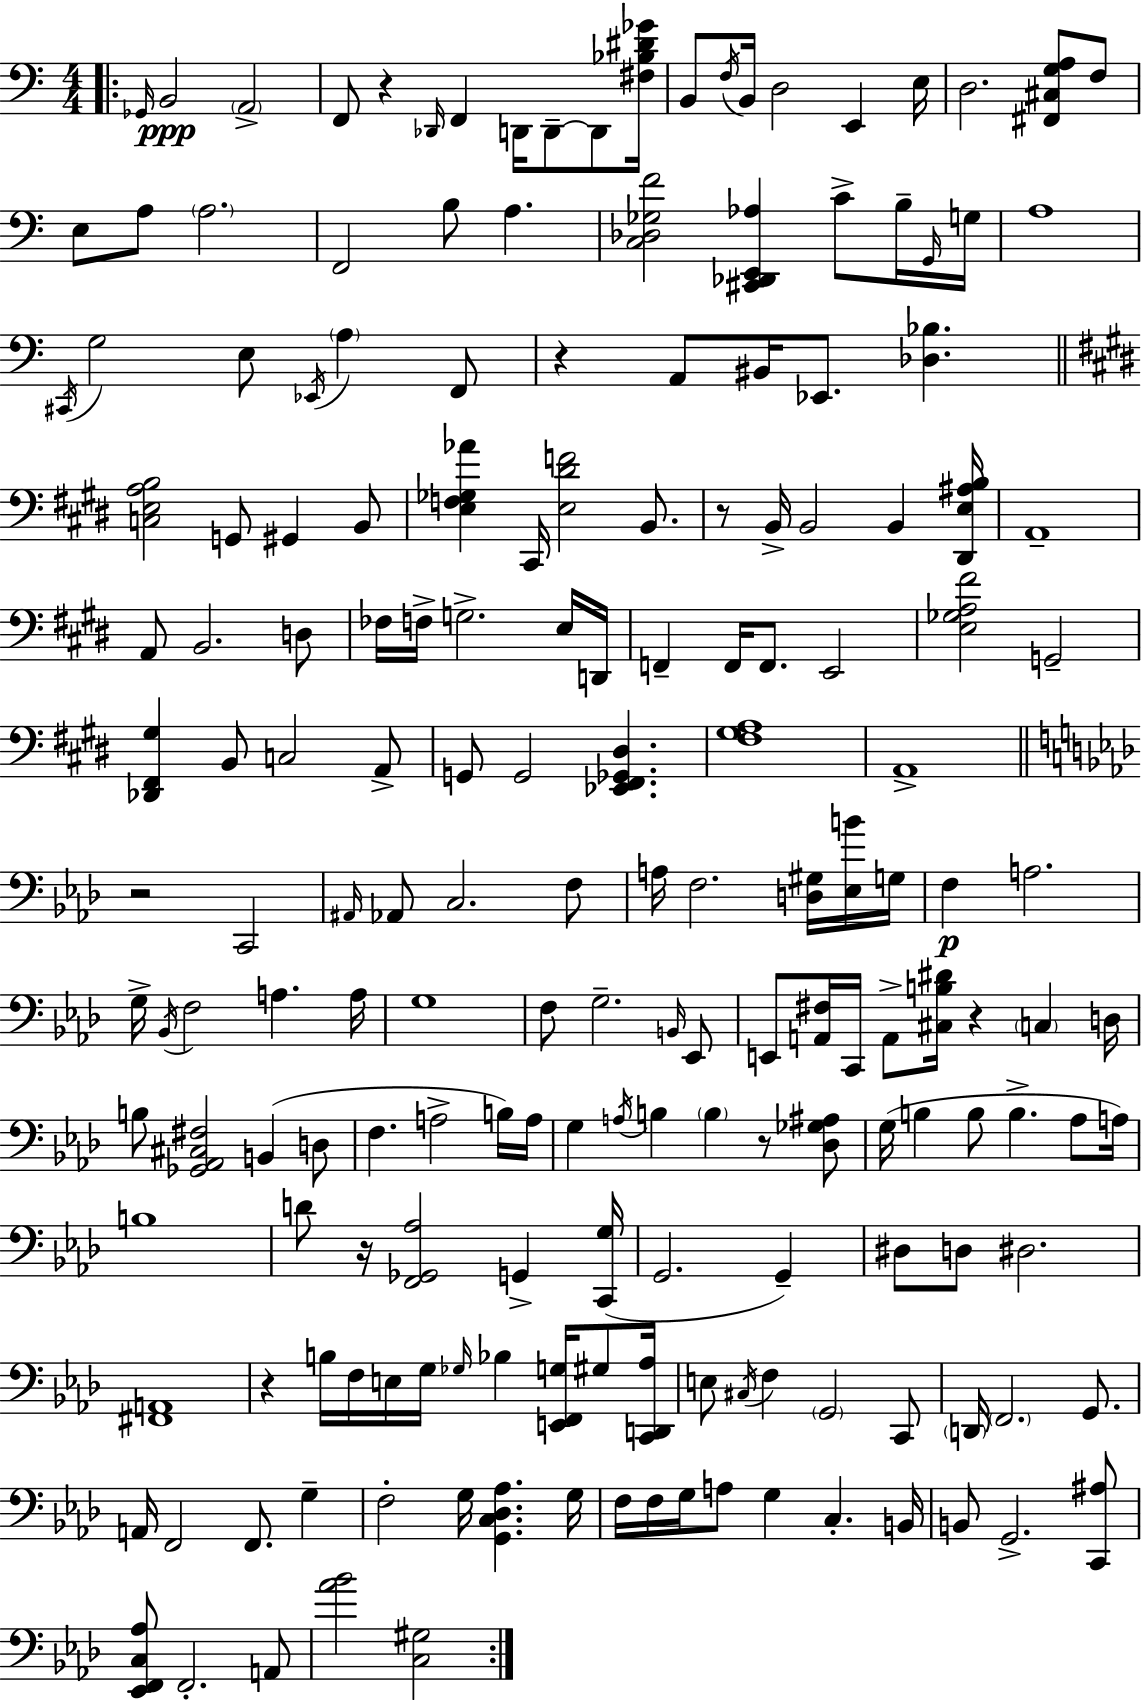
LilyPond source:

{
  \clef bass
  \numericTimeSignature
  \time 4/4
  \key a \minor
  \repeat volta 2 { \bar ".|:" \grace { ges,16 }\ppp b,2 \parenthesize a,2-> | f,8 r4 \grace { des,16 } f,4 d,16 d,8--~ d,8 <fis bes dis' ges'>16 | b,8 \acciaccatura { f16 } b,16 d2 e,4 e16 | d2. <fis, cis g a>8 f8 | \break e8 a8 \parenthesize a2. | f,2 b8 a4. | <c des ges f'>2 <cis, des, e, aes>4 c'8-> b16-- \grace { g,16 } g16 | a1 | \break \acciaccatura { cis,16 } g2 e8 \acciaccatura { ees,16 } \parenthesize a4 f,8 | r4 a,8 bis,16 ees,8. <des bes>4. | \bar "||" \break \key e \major <c e a b>2 g,8 gis,4 b,8 | <e f ges aes'>4 cis,16 <e dis' f'>2 b,8. | r8 b,16-> b,2 b,4 <dis, e ais b>16 | a,1-- | \break a,8 b,2. d8 | fes16 f16-> g2.-> e16 d,16 | f,4-- f,16 f,8. e,2 | <e ges a fis'>2 g,2-- | \break <des, fis, gis>4 b,8 c2 a,8-> | g,8 g,2 <ees, fis, ges, dis>4. | <fis gis a>1 | a,1-> | \break \bar "||" \break \key f \minor r2 c,2 | \grace { ais,16 } aes,8 c2. f8 | a16 f2. <d gis>16 <ees b'>16 g16 | f4\p a2. | \break g16-> \acciaccatura { bes,16 } f2 a4. a16 | g1 | f8 g2.-- \grace { b,16 } ees,8 | e,8 <a, fis>16 c,16 a,8-> <cis b dis'>16 r4 \parenthesize c4 d16 | \break b8 <ges, aes, cis fis>2 b,4( d8 | f4. a2-> b16) a16 | g4 \acciaccatura { a16 } b4 \parenthesize b4 r8 <des ges ais>8 | g16( b4 b8 b4.-> aes8 a16) | \break b1 | d'8 r16 <f, ges, aes>2 g,4-> <c, g>16( | g,2. g,4--) | dis8 d8 dis2. | \break <fis, a,>1 | r4 b16 f16 e16 g16 \grace { ges16 } bes4 <e, f, g>16 gis8 <c, d, aes>16 | e8 \acciaccatura { cis16 } f4 \parenthesize g,2 c,8 | \parenthesize d,16 \parenthesize f,2. g,8. | \break a,16 f,2 f,8. g4-- | f2-. g16 <g, c des aes>4. g16 | f16 f16 g16 a8 g4 c4.-. b,16 | b,8 g,2.-> <c, ais>8 | \break <ees, f, c aes>8 f,2.-. a,8 | <aes' bes'>2 <c gis>2 | }
}